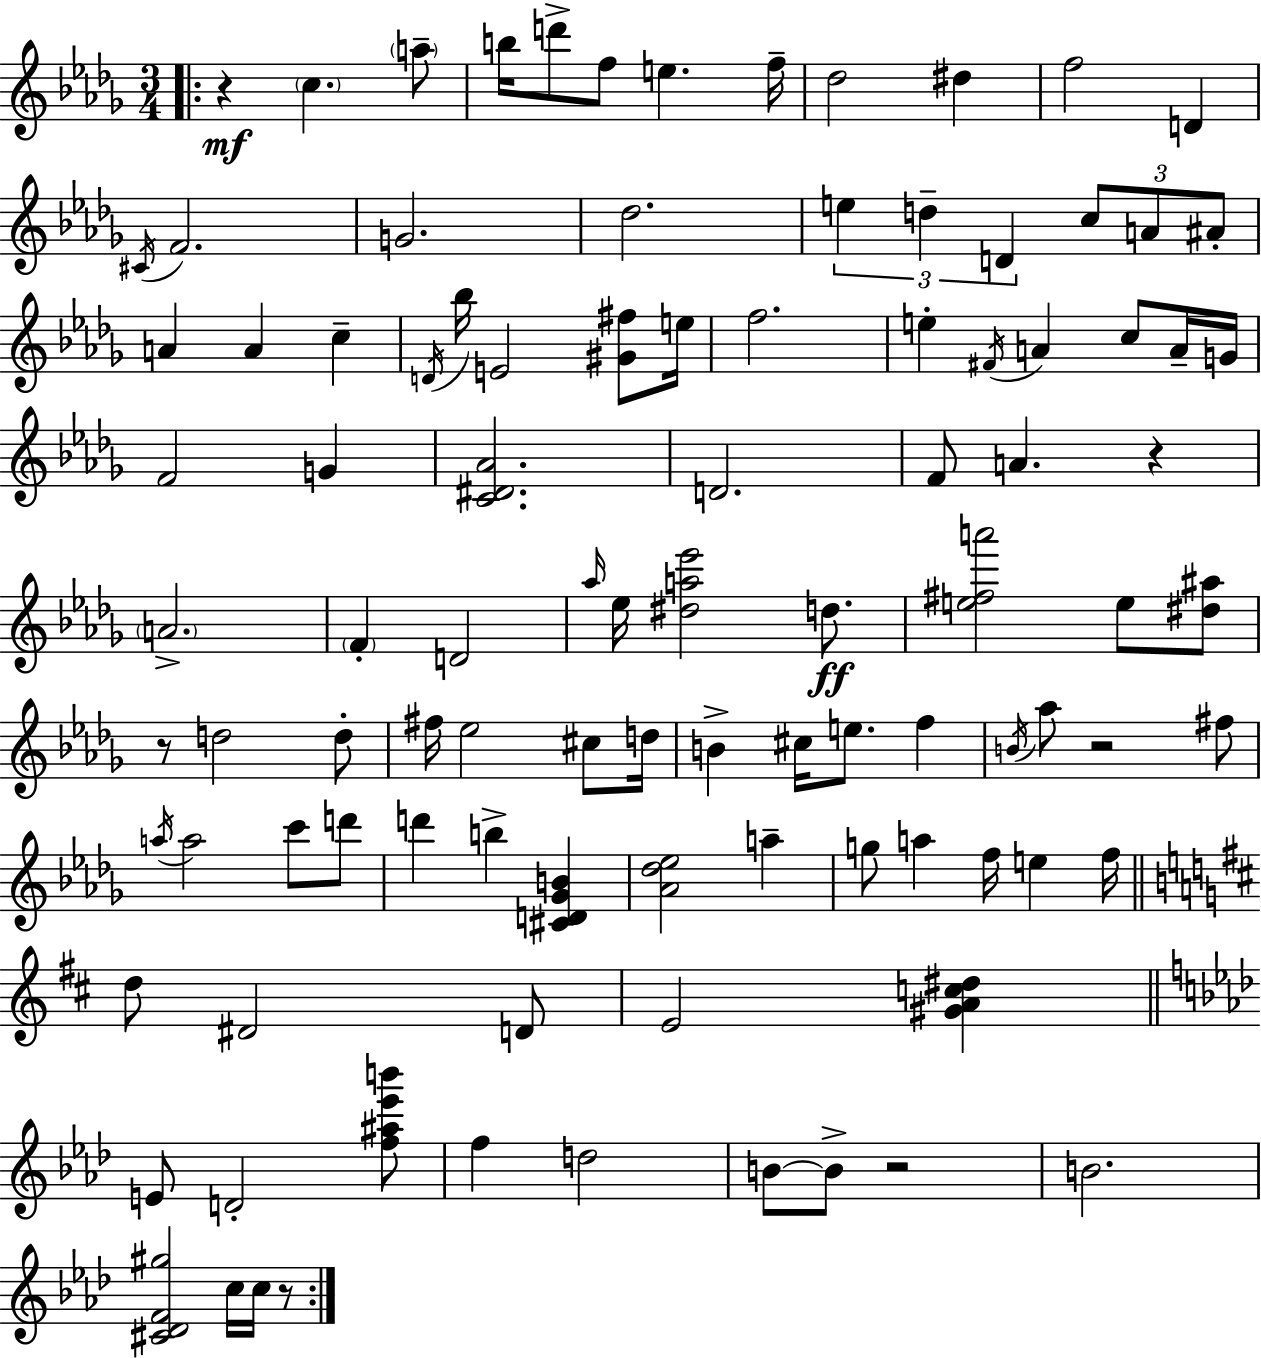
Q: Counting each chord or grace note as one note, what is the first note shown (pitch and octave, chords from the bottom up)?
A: C5